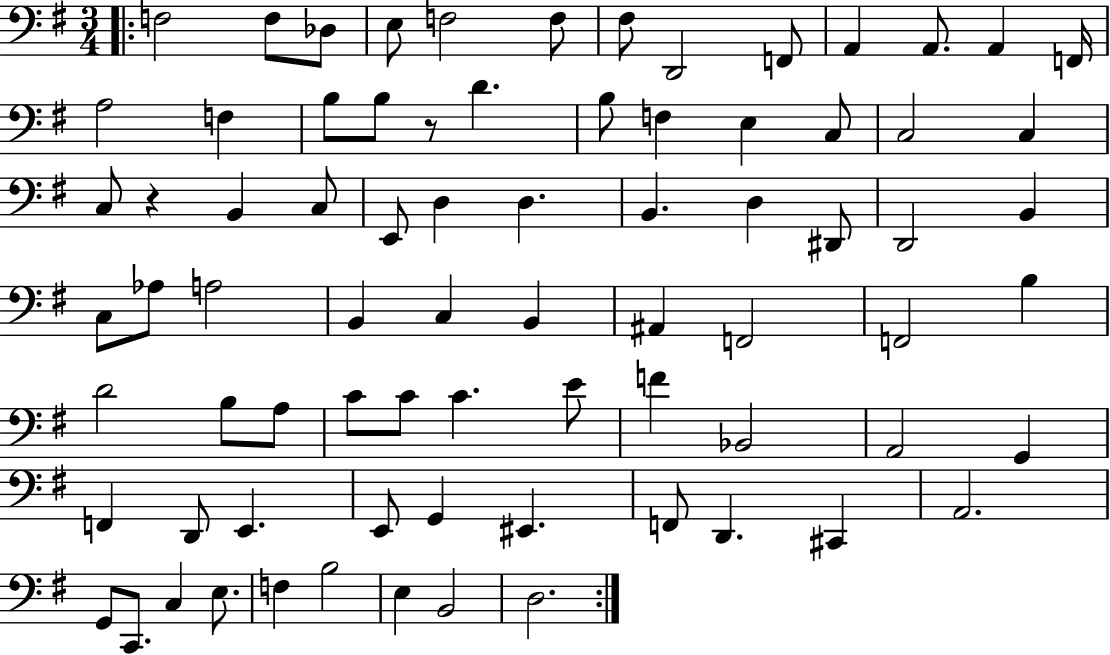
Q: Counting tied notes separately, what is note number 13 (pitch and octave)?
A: F2